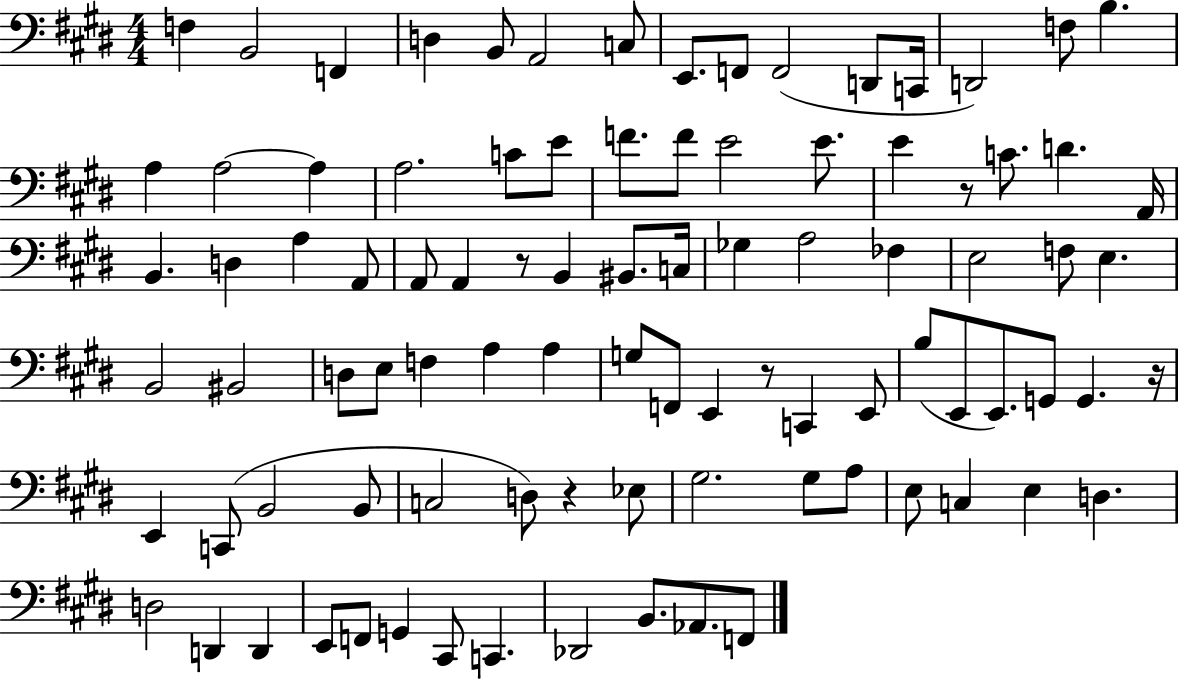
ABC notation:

X:1
T:
M:4/4
L:1/8
K:E clef=bass
=F,2 B,,4 =F,,2 | =D,2 B,, A,,4 =C, | E,,3/2 =F,, (=F,,4 =D,, =C,,/2 | =D,,4) =F, B,3 |
A,2 A,4- A,2 | A,6 =C E | =F3/2 =F E4 E3/2 | E2 z =C3/2 =D3 A,,/2 |
B,,3 =D,2 A,2 A,, | A,, A,,2 z B,,2 ^B,,3/2 =C,/2 | _G,2 A,4 _F,2 | E,4 =F, E,3 |
B,,4 ^B,,4 | =D, E, =F,2 A,2 A,2 | =G, =F,, E,,2 z =C,,2 E,, | (B, E,, E,,3/2) =G,, =G,,3 z/2 |
E,,2 (=C,, B,,4 B,, | =C,4 =D,) z2 _E, | G,6 G, A, | E, =C,2 E,2 =D,3 |
=D,4 =D,,2 =D,,2 | E,, =F,, =G,,2 C,, =C,,3 | _D,,4 B,,3/2 _A,,3/2 =F,, |]